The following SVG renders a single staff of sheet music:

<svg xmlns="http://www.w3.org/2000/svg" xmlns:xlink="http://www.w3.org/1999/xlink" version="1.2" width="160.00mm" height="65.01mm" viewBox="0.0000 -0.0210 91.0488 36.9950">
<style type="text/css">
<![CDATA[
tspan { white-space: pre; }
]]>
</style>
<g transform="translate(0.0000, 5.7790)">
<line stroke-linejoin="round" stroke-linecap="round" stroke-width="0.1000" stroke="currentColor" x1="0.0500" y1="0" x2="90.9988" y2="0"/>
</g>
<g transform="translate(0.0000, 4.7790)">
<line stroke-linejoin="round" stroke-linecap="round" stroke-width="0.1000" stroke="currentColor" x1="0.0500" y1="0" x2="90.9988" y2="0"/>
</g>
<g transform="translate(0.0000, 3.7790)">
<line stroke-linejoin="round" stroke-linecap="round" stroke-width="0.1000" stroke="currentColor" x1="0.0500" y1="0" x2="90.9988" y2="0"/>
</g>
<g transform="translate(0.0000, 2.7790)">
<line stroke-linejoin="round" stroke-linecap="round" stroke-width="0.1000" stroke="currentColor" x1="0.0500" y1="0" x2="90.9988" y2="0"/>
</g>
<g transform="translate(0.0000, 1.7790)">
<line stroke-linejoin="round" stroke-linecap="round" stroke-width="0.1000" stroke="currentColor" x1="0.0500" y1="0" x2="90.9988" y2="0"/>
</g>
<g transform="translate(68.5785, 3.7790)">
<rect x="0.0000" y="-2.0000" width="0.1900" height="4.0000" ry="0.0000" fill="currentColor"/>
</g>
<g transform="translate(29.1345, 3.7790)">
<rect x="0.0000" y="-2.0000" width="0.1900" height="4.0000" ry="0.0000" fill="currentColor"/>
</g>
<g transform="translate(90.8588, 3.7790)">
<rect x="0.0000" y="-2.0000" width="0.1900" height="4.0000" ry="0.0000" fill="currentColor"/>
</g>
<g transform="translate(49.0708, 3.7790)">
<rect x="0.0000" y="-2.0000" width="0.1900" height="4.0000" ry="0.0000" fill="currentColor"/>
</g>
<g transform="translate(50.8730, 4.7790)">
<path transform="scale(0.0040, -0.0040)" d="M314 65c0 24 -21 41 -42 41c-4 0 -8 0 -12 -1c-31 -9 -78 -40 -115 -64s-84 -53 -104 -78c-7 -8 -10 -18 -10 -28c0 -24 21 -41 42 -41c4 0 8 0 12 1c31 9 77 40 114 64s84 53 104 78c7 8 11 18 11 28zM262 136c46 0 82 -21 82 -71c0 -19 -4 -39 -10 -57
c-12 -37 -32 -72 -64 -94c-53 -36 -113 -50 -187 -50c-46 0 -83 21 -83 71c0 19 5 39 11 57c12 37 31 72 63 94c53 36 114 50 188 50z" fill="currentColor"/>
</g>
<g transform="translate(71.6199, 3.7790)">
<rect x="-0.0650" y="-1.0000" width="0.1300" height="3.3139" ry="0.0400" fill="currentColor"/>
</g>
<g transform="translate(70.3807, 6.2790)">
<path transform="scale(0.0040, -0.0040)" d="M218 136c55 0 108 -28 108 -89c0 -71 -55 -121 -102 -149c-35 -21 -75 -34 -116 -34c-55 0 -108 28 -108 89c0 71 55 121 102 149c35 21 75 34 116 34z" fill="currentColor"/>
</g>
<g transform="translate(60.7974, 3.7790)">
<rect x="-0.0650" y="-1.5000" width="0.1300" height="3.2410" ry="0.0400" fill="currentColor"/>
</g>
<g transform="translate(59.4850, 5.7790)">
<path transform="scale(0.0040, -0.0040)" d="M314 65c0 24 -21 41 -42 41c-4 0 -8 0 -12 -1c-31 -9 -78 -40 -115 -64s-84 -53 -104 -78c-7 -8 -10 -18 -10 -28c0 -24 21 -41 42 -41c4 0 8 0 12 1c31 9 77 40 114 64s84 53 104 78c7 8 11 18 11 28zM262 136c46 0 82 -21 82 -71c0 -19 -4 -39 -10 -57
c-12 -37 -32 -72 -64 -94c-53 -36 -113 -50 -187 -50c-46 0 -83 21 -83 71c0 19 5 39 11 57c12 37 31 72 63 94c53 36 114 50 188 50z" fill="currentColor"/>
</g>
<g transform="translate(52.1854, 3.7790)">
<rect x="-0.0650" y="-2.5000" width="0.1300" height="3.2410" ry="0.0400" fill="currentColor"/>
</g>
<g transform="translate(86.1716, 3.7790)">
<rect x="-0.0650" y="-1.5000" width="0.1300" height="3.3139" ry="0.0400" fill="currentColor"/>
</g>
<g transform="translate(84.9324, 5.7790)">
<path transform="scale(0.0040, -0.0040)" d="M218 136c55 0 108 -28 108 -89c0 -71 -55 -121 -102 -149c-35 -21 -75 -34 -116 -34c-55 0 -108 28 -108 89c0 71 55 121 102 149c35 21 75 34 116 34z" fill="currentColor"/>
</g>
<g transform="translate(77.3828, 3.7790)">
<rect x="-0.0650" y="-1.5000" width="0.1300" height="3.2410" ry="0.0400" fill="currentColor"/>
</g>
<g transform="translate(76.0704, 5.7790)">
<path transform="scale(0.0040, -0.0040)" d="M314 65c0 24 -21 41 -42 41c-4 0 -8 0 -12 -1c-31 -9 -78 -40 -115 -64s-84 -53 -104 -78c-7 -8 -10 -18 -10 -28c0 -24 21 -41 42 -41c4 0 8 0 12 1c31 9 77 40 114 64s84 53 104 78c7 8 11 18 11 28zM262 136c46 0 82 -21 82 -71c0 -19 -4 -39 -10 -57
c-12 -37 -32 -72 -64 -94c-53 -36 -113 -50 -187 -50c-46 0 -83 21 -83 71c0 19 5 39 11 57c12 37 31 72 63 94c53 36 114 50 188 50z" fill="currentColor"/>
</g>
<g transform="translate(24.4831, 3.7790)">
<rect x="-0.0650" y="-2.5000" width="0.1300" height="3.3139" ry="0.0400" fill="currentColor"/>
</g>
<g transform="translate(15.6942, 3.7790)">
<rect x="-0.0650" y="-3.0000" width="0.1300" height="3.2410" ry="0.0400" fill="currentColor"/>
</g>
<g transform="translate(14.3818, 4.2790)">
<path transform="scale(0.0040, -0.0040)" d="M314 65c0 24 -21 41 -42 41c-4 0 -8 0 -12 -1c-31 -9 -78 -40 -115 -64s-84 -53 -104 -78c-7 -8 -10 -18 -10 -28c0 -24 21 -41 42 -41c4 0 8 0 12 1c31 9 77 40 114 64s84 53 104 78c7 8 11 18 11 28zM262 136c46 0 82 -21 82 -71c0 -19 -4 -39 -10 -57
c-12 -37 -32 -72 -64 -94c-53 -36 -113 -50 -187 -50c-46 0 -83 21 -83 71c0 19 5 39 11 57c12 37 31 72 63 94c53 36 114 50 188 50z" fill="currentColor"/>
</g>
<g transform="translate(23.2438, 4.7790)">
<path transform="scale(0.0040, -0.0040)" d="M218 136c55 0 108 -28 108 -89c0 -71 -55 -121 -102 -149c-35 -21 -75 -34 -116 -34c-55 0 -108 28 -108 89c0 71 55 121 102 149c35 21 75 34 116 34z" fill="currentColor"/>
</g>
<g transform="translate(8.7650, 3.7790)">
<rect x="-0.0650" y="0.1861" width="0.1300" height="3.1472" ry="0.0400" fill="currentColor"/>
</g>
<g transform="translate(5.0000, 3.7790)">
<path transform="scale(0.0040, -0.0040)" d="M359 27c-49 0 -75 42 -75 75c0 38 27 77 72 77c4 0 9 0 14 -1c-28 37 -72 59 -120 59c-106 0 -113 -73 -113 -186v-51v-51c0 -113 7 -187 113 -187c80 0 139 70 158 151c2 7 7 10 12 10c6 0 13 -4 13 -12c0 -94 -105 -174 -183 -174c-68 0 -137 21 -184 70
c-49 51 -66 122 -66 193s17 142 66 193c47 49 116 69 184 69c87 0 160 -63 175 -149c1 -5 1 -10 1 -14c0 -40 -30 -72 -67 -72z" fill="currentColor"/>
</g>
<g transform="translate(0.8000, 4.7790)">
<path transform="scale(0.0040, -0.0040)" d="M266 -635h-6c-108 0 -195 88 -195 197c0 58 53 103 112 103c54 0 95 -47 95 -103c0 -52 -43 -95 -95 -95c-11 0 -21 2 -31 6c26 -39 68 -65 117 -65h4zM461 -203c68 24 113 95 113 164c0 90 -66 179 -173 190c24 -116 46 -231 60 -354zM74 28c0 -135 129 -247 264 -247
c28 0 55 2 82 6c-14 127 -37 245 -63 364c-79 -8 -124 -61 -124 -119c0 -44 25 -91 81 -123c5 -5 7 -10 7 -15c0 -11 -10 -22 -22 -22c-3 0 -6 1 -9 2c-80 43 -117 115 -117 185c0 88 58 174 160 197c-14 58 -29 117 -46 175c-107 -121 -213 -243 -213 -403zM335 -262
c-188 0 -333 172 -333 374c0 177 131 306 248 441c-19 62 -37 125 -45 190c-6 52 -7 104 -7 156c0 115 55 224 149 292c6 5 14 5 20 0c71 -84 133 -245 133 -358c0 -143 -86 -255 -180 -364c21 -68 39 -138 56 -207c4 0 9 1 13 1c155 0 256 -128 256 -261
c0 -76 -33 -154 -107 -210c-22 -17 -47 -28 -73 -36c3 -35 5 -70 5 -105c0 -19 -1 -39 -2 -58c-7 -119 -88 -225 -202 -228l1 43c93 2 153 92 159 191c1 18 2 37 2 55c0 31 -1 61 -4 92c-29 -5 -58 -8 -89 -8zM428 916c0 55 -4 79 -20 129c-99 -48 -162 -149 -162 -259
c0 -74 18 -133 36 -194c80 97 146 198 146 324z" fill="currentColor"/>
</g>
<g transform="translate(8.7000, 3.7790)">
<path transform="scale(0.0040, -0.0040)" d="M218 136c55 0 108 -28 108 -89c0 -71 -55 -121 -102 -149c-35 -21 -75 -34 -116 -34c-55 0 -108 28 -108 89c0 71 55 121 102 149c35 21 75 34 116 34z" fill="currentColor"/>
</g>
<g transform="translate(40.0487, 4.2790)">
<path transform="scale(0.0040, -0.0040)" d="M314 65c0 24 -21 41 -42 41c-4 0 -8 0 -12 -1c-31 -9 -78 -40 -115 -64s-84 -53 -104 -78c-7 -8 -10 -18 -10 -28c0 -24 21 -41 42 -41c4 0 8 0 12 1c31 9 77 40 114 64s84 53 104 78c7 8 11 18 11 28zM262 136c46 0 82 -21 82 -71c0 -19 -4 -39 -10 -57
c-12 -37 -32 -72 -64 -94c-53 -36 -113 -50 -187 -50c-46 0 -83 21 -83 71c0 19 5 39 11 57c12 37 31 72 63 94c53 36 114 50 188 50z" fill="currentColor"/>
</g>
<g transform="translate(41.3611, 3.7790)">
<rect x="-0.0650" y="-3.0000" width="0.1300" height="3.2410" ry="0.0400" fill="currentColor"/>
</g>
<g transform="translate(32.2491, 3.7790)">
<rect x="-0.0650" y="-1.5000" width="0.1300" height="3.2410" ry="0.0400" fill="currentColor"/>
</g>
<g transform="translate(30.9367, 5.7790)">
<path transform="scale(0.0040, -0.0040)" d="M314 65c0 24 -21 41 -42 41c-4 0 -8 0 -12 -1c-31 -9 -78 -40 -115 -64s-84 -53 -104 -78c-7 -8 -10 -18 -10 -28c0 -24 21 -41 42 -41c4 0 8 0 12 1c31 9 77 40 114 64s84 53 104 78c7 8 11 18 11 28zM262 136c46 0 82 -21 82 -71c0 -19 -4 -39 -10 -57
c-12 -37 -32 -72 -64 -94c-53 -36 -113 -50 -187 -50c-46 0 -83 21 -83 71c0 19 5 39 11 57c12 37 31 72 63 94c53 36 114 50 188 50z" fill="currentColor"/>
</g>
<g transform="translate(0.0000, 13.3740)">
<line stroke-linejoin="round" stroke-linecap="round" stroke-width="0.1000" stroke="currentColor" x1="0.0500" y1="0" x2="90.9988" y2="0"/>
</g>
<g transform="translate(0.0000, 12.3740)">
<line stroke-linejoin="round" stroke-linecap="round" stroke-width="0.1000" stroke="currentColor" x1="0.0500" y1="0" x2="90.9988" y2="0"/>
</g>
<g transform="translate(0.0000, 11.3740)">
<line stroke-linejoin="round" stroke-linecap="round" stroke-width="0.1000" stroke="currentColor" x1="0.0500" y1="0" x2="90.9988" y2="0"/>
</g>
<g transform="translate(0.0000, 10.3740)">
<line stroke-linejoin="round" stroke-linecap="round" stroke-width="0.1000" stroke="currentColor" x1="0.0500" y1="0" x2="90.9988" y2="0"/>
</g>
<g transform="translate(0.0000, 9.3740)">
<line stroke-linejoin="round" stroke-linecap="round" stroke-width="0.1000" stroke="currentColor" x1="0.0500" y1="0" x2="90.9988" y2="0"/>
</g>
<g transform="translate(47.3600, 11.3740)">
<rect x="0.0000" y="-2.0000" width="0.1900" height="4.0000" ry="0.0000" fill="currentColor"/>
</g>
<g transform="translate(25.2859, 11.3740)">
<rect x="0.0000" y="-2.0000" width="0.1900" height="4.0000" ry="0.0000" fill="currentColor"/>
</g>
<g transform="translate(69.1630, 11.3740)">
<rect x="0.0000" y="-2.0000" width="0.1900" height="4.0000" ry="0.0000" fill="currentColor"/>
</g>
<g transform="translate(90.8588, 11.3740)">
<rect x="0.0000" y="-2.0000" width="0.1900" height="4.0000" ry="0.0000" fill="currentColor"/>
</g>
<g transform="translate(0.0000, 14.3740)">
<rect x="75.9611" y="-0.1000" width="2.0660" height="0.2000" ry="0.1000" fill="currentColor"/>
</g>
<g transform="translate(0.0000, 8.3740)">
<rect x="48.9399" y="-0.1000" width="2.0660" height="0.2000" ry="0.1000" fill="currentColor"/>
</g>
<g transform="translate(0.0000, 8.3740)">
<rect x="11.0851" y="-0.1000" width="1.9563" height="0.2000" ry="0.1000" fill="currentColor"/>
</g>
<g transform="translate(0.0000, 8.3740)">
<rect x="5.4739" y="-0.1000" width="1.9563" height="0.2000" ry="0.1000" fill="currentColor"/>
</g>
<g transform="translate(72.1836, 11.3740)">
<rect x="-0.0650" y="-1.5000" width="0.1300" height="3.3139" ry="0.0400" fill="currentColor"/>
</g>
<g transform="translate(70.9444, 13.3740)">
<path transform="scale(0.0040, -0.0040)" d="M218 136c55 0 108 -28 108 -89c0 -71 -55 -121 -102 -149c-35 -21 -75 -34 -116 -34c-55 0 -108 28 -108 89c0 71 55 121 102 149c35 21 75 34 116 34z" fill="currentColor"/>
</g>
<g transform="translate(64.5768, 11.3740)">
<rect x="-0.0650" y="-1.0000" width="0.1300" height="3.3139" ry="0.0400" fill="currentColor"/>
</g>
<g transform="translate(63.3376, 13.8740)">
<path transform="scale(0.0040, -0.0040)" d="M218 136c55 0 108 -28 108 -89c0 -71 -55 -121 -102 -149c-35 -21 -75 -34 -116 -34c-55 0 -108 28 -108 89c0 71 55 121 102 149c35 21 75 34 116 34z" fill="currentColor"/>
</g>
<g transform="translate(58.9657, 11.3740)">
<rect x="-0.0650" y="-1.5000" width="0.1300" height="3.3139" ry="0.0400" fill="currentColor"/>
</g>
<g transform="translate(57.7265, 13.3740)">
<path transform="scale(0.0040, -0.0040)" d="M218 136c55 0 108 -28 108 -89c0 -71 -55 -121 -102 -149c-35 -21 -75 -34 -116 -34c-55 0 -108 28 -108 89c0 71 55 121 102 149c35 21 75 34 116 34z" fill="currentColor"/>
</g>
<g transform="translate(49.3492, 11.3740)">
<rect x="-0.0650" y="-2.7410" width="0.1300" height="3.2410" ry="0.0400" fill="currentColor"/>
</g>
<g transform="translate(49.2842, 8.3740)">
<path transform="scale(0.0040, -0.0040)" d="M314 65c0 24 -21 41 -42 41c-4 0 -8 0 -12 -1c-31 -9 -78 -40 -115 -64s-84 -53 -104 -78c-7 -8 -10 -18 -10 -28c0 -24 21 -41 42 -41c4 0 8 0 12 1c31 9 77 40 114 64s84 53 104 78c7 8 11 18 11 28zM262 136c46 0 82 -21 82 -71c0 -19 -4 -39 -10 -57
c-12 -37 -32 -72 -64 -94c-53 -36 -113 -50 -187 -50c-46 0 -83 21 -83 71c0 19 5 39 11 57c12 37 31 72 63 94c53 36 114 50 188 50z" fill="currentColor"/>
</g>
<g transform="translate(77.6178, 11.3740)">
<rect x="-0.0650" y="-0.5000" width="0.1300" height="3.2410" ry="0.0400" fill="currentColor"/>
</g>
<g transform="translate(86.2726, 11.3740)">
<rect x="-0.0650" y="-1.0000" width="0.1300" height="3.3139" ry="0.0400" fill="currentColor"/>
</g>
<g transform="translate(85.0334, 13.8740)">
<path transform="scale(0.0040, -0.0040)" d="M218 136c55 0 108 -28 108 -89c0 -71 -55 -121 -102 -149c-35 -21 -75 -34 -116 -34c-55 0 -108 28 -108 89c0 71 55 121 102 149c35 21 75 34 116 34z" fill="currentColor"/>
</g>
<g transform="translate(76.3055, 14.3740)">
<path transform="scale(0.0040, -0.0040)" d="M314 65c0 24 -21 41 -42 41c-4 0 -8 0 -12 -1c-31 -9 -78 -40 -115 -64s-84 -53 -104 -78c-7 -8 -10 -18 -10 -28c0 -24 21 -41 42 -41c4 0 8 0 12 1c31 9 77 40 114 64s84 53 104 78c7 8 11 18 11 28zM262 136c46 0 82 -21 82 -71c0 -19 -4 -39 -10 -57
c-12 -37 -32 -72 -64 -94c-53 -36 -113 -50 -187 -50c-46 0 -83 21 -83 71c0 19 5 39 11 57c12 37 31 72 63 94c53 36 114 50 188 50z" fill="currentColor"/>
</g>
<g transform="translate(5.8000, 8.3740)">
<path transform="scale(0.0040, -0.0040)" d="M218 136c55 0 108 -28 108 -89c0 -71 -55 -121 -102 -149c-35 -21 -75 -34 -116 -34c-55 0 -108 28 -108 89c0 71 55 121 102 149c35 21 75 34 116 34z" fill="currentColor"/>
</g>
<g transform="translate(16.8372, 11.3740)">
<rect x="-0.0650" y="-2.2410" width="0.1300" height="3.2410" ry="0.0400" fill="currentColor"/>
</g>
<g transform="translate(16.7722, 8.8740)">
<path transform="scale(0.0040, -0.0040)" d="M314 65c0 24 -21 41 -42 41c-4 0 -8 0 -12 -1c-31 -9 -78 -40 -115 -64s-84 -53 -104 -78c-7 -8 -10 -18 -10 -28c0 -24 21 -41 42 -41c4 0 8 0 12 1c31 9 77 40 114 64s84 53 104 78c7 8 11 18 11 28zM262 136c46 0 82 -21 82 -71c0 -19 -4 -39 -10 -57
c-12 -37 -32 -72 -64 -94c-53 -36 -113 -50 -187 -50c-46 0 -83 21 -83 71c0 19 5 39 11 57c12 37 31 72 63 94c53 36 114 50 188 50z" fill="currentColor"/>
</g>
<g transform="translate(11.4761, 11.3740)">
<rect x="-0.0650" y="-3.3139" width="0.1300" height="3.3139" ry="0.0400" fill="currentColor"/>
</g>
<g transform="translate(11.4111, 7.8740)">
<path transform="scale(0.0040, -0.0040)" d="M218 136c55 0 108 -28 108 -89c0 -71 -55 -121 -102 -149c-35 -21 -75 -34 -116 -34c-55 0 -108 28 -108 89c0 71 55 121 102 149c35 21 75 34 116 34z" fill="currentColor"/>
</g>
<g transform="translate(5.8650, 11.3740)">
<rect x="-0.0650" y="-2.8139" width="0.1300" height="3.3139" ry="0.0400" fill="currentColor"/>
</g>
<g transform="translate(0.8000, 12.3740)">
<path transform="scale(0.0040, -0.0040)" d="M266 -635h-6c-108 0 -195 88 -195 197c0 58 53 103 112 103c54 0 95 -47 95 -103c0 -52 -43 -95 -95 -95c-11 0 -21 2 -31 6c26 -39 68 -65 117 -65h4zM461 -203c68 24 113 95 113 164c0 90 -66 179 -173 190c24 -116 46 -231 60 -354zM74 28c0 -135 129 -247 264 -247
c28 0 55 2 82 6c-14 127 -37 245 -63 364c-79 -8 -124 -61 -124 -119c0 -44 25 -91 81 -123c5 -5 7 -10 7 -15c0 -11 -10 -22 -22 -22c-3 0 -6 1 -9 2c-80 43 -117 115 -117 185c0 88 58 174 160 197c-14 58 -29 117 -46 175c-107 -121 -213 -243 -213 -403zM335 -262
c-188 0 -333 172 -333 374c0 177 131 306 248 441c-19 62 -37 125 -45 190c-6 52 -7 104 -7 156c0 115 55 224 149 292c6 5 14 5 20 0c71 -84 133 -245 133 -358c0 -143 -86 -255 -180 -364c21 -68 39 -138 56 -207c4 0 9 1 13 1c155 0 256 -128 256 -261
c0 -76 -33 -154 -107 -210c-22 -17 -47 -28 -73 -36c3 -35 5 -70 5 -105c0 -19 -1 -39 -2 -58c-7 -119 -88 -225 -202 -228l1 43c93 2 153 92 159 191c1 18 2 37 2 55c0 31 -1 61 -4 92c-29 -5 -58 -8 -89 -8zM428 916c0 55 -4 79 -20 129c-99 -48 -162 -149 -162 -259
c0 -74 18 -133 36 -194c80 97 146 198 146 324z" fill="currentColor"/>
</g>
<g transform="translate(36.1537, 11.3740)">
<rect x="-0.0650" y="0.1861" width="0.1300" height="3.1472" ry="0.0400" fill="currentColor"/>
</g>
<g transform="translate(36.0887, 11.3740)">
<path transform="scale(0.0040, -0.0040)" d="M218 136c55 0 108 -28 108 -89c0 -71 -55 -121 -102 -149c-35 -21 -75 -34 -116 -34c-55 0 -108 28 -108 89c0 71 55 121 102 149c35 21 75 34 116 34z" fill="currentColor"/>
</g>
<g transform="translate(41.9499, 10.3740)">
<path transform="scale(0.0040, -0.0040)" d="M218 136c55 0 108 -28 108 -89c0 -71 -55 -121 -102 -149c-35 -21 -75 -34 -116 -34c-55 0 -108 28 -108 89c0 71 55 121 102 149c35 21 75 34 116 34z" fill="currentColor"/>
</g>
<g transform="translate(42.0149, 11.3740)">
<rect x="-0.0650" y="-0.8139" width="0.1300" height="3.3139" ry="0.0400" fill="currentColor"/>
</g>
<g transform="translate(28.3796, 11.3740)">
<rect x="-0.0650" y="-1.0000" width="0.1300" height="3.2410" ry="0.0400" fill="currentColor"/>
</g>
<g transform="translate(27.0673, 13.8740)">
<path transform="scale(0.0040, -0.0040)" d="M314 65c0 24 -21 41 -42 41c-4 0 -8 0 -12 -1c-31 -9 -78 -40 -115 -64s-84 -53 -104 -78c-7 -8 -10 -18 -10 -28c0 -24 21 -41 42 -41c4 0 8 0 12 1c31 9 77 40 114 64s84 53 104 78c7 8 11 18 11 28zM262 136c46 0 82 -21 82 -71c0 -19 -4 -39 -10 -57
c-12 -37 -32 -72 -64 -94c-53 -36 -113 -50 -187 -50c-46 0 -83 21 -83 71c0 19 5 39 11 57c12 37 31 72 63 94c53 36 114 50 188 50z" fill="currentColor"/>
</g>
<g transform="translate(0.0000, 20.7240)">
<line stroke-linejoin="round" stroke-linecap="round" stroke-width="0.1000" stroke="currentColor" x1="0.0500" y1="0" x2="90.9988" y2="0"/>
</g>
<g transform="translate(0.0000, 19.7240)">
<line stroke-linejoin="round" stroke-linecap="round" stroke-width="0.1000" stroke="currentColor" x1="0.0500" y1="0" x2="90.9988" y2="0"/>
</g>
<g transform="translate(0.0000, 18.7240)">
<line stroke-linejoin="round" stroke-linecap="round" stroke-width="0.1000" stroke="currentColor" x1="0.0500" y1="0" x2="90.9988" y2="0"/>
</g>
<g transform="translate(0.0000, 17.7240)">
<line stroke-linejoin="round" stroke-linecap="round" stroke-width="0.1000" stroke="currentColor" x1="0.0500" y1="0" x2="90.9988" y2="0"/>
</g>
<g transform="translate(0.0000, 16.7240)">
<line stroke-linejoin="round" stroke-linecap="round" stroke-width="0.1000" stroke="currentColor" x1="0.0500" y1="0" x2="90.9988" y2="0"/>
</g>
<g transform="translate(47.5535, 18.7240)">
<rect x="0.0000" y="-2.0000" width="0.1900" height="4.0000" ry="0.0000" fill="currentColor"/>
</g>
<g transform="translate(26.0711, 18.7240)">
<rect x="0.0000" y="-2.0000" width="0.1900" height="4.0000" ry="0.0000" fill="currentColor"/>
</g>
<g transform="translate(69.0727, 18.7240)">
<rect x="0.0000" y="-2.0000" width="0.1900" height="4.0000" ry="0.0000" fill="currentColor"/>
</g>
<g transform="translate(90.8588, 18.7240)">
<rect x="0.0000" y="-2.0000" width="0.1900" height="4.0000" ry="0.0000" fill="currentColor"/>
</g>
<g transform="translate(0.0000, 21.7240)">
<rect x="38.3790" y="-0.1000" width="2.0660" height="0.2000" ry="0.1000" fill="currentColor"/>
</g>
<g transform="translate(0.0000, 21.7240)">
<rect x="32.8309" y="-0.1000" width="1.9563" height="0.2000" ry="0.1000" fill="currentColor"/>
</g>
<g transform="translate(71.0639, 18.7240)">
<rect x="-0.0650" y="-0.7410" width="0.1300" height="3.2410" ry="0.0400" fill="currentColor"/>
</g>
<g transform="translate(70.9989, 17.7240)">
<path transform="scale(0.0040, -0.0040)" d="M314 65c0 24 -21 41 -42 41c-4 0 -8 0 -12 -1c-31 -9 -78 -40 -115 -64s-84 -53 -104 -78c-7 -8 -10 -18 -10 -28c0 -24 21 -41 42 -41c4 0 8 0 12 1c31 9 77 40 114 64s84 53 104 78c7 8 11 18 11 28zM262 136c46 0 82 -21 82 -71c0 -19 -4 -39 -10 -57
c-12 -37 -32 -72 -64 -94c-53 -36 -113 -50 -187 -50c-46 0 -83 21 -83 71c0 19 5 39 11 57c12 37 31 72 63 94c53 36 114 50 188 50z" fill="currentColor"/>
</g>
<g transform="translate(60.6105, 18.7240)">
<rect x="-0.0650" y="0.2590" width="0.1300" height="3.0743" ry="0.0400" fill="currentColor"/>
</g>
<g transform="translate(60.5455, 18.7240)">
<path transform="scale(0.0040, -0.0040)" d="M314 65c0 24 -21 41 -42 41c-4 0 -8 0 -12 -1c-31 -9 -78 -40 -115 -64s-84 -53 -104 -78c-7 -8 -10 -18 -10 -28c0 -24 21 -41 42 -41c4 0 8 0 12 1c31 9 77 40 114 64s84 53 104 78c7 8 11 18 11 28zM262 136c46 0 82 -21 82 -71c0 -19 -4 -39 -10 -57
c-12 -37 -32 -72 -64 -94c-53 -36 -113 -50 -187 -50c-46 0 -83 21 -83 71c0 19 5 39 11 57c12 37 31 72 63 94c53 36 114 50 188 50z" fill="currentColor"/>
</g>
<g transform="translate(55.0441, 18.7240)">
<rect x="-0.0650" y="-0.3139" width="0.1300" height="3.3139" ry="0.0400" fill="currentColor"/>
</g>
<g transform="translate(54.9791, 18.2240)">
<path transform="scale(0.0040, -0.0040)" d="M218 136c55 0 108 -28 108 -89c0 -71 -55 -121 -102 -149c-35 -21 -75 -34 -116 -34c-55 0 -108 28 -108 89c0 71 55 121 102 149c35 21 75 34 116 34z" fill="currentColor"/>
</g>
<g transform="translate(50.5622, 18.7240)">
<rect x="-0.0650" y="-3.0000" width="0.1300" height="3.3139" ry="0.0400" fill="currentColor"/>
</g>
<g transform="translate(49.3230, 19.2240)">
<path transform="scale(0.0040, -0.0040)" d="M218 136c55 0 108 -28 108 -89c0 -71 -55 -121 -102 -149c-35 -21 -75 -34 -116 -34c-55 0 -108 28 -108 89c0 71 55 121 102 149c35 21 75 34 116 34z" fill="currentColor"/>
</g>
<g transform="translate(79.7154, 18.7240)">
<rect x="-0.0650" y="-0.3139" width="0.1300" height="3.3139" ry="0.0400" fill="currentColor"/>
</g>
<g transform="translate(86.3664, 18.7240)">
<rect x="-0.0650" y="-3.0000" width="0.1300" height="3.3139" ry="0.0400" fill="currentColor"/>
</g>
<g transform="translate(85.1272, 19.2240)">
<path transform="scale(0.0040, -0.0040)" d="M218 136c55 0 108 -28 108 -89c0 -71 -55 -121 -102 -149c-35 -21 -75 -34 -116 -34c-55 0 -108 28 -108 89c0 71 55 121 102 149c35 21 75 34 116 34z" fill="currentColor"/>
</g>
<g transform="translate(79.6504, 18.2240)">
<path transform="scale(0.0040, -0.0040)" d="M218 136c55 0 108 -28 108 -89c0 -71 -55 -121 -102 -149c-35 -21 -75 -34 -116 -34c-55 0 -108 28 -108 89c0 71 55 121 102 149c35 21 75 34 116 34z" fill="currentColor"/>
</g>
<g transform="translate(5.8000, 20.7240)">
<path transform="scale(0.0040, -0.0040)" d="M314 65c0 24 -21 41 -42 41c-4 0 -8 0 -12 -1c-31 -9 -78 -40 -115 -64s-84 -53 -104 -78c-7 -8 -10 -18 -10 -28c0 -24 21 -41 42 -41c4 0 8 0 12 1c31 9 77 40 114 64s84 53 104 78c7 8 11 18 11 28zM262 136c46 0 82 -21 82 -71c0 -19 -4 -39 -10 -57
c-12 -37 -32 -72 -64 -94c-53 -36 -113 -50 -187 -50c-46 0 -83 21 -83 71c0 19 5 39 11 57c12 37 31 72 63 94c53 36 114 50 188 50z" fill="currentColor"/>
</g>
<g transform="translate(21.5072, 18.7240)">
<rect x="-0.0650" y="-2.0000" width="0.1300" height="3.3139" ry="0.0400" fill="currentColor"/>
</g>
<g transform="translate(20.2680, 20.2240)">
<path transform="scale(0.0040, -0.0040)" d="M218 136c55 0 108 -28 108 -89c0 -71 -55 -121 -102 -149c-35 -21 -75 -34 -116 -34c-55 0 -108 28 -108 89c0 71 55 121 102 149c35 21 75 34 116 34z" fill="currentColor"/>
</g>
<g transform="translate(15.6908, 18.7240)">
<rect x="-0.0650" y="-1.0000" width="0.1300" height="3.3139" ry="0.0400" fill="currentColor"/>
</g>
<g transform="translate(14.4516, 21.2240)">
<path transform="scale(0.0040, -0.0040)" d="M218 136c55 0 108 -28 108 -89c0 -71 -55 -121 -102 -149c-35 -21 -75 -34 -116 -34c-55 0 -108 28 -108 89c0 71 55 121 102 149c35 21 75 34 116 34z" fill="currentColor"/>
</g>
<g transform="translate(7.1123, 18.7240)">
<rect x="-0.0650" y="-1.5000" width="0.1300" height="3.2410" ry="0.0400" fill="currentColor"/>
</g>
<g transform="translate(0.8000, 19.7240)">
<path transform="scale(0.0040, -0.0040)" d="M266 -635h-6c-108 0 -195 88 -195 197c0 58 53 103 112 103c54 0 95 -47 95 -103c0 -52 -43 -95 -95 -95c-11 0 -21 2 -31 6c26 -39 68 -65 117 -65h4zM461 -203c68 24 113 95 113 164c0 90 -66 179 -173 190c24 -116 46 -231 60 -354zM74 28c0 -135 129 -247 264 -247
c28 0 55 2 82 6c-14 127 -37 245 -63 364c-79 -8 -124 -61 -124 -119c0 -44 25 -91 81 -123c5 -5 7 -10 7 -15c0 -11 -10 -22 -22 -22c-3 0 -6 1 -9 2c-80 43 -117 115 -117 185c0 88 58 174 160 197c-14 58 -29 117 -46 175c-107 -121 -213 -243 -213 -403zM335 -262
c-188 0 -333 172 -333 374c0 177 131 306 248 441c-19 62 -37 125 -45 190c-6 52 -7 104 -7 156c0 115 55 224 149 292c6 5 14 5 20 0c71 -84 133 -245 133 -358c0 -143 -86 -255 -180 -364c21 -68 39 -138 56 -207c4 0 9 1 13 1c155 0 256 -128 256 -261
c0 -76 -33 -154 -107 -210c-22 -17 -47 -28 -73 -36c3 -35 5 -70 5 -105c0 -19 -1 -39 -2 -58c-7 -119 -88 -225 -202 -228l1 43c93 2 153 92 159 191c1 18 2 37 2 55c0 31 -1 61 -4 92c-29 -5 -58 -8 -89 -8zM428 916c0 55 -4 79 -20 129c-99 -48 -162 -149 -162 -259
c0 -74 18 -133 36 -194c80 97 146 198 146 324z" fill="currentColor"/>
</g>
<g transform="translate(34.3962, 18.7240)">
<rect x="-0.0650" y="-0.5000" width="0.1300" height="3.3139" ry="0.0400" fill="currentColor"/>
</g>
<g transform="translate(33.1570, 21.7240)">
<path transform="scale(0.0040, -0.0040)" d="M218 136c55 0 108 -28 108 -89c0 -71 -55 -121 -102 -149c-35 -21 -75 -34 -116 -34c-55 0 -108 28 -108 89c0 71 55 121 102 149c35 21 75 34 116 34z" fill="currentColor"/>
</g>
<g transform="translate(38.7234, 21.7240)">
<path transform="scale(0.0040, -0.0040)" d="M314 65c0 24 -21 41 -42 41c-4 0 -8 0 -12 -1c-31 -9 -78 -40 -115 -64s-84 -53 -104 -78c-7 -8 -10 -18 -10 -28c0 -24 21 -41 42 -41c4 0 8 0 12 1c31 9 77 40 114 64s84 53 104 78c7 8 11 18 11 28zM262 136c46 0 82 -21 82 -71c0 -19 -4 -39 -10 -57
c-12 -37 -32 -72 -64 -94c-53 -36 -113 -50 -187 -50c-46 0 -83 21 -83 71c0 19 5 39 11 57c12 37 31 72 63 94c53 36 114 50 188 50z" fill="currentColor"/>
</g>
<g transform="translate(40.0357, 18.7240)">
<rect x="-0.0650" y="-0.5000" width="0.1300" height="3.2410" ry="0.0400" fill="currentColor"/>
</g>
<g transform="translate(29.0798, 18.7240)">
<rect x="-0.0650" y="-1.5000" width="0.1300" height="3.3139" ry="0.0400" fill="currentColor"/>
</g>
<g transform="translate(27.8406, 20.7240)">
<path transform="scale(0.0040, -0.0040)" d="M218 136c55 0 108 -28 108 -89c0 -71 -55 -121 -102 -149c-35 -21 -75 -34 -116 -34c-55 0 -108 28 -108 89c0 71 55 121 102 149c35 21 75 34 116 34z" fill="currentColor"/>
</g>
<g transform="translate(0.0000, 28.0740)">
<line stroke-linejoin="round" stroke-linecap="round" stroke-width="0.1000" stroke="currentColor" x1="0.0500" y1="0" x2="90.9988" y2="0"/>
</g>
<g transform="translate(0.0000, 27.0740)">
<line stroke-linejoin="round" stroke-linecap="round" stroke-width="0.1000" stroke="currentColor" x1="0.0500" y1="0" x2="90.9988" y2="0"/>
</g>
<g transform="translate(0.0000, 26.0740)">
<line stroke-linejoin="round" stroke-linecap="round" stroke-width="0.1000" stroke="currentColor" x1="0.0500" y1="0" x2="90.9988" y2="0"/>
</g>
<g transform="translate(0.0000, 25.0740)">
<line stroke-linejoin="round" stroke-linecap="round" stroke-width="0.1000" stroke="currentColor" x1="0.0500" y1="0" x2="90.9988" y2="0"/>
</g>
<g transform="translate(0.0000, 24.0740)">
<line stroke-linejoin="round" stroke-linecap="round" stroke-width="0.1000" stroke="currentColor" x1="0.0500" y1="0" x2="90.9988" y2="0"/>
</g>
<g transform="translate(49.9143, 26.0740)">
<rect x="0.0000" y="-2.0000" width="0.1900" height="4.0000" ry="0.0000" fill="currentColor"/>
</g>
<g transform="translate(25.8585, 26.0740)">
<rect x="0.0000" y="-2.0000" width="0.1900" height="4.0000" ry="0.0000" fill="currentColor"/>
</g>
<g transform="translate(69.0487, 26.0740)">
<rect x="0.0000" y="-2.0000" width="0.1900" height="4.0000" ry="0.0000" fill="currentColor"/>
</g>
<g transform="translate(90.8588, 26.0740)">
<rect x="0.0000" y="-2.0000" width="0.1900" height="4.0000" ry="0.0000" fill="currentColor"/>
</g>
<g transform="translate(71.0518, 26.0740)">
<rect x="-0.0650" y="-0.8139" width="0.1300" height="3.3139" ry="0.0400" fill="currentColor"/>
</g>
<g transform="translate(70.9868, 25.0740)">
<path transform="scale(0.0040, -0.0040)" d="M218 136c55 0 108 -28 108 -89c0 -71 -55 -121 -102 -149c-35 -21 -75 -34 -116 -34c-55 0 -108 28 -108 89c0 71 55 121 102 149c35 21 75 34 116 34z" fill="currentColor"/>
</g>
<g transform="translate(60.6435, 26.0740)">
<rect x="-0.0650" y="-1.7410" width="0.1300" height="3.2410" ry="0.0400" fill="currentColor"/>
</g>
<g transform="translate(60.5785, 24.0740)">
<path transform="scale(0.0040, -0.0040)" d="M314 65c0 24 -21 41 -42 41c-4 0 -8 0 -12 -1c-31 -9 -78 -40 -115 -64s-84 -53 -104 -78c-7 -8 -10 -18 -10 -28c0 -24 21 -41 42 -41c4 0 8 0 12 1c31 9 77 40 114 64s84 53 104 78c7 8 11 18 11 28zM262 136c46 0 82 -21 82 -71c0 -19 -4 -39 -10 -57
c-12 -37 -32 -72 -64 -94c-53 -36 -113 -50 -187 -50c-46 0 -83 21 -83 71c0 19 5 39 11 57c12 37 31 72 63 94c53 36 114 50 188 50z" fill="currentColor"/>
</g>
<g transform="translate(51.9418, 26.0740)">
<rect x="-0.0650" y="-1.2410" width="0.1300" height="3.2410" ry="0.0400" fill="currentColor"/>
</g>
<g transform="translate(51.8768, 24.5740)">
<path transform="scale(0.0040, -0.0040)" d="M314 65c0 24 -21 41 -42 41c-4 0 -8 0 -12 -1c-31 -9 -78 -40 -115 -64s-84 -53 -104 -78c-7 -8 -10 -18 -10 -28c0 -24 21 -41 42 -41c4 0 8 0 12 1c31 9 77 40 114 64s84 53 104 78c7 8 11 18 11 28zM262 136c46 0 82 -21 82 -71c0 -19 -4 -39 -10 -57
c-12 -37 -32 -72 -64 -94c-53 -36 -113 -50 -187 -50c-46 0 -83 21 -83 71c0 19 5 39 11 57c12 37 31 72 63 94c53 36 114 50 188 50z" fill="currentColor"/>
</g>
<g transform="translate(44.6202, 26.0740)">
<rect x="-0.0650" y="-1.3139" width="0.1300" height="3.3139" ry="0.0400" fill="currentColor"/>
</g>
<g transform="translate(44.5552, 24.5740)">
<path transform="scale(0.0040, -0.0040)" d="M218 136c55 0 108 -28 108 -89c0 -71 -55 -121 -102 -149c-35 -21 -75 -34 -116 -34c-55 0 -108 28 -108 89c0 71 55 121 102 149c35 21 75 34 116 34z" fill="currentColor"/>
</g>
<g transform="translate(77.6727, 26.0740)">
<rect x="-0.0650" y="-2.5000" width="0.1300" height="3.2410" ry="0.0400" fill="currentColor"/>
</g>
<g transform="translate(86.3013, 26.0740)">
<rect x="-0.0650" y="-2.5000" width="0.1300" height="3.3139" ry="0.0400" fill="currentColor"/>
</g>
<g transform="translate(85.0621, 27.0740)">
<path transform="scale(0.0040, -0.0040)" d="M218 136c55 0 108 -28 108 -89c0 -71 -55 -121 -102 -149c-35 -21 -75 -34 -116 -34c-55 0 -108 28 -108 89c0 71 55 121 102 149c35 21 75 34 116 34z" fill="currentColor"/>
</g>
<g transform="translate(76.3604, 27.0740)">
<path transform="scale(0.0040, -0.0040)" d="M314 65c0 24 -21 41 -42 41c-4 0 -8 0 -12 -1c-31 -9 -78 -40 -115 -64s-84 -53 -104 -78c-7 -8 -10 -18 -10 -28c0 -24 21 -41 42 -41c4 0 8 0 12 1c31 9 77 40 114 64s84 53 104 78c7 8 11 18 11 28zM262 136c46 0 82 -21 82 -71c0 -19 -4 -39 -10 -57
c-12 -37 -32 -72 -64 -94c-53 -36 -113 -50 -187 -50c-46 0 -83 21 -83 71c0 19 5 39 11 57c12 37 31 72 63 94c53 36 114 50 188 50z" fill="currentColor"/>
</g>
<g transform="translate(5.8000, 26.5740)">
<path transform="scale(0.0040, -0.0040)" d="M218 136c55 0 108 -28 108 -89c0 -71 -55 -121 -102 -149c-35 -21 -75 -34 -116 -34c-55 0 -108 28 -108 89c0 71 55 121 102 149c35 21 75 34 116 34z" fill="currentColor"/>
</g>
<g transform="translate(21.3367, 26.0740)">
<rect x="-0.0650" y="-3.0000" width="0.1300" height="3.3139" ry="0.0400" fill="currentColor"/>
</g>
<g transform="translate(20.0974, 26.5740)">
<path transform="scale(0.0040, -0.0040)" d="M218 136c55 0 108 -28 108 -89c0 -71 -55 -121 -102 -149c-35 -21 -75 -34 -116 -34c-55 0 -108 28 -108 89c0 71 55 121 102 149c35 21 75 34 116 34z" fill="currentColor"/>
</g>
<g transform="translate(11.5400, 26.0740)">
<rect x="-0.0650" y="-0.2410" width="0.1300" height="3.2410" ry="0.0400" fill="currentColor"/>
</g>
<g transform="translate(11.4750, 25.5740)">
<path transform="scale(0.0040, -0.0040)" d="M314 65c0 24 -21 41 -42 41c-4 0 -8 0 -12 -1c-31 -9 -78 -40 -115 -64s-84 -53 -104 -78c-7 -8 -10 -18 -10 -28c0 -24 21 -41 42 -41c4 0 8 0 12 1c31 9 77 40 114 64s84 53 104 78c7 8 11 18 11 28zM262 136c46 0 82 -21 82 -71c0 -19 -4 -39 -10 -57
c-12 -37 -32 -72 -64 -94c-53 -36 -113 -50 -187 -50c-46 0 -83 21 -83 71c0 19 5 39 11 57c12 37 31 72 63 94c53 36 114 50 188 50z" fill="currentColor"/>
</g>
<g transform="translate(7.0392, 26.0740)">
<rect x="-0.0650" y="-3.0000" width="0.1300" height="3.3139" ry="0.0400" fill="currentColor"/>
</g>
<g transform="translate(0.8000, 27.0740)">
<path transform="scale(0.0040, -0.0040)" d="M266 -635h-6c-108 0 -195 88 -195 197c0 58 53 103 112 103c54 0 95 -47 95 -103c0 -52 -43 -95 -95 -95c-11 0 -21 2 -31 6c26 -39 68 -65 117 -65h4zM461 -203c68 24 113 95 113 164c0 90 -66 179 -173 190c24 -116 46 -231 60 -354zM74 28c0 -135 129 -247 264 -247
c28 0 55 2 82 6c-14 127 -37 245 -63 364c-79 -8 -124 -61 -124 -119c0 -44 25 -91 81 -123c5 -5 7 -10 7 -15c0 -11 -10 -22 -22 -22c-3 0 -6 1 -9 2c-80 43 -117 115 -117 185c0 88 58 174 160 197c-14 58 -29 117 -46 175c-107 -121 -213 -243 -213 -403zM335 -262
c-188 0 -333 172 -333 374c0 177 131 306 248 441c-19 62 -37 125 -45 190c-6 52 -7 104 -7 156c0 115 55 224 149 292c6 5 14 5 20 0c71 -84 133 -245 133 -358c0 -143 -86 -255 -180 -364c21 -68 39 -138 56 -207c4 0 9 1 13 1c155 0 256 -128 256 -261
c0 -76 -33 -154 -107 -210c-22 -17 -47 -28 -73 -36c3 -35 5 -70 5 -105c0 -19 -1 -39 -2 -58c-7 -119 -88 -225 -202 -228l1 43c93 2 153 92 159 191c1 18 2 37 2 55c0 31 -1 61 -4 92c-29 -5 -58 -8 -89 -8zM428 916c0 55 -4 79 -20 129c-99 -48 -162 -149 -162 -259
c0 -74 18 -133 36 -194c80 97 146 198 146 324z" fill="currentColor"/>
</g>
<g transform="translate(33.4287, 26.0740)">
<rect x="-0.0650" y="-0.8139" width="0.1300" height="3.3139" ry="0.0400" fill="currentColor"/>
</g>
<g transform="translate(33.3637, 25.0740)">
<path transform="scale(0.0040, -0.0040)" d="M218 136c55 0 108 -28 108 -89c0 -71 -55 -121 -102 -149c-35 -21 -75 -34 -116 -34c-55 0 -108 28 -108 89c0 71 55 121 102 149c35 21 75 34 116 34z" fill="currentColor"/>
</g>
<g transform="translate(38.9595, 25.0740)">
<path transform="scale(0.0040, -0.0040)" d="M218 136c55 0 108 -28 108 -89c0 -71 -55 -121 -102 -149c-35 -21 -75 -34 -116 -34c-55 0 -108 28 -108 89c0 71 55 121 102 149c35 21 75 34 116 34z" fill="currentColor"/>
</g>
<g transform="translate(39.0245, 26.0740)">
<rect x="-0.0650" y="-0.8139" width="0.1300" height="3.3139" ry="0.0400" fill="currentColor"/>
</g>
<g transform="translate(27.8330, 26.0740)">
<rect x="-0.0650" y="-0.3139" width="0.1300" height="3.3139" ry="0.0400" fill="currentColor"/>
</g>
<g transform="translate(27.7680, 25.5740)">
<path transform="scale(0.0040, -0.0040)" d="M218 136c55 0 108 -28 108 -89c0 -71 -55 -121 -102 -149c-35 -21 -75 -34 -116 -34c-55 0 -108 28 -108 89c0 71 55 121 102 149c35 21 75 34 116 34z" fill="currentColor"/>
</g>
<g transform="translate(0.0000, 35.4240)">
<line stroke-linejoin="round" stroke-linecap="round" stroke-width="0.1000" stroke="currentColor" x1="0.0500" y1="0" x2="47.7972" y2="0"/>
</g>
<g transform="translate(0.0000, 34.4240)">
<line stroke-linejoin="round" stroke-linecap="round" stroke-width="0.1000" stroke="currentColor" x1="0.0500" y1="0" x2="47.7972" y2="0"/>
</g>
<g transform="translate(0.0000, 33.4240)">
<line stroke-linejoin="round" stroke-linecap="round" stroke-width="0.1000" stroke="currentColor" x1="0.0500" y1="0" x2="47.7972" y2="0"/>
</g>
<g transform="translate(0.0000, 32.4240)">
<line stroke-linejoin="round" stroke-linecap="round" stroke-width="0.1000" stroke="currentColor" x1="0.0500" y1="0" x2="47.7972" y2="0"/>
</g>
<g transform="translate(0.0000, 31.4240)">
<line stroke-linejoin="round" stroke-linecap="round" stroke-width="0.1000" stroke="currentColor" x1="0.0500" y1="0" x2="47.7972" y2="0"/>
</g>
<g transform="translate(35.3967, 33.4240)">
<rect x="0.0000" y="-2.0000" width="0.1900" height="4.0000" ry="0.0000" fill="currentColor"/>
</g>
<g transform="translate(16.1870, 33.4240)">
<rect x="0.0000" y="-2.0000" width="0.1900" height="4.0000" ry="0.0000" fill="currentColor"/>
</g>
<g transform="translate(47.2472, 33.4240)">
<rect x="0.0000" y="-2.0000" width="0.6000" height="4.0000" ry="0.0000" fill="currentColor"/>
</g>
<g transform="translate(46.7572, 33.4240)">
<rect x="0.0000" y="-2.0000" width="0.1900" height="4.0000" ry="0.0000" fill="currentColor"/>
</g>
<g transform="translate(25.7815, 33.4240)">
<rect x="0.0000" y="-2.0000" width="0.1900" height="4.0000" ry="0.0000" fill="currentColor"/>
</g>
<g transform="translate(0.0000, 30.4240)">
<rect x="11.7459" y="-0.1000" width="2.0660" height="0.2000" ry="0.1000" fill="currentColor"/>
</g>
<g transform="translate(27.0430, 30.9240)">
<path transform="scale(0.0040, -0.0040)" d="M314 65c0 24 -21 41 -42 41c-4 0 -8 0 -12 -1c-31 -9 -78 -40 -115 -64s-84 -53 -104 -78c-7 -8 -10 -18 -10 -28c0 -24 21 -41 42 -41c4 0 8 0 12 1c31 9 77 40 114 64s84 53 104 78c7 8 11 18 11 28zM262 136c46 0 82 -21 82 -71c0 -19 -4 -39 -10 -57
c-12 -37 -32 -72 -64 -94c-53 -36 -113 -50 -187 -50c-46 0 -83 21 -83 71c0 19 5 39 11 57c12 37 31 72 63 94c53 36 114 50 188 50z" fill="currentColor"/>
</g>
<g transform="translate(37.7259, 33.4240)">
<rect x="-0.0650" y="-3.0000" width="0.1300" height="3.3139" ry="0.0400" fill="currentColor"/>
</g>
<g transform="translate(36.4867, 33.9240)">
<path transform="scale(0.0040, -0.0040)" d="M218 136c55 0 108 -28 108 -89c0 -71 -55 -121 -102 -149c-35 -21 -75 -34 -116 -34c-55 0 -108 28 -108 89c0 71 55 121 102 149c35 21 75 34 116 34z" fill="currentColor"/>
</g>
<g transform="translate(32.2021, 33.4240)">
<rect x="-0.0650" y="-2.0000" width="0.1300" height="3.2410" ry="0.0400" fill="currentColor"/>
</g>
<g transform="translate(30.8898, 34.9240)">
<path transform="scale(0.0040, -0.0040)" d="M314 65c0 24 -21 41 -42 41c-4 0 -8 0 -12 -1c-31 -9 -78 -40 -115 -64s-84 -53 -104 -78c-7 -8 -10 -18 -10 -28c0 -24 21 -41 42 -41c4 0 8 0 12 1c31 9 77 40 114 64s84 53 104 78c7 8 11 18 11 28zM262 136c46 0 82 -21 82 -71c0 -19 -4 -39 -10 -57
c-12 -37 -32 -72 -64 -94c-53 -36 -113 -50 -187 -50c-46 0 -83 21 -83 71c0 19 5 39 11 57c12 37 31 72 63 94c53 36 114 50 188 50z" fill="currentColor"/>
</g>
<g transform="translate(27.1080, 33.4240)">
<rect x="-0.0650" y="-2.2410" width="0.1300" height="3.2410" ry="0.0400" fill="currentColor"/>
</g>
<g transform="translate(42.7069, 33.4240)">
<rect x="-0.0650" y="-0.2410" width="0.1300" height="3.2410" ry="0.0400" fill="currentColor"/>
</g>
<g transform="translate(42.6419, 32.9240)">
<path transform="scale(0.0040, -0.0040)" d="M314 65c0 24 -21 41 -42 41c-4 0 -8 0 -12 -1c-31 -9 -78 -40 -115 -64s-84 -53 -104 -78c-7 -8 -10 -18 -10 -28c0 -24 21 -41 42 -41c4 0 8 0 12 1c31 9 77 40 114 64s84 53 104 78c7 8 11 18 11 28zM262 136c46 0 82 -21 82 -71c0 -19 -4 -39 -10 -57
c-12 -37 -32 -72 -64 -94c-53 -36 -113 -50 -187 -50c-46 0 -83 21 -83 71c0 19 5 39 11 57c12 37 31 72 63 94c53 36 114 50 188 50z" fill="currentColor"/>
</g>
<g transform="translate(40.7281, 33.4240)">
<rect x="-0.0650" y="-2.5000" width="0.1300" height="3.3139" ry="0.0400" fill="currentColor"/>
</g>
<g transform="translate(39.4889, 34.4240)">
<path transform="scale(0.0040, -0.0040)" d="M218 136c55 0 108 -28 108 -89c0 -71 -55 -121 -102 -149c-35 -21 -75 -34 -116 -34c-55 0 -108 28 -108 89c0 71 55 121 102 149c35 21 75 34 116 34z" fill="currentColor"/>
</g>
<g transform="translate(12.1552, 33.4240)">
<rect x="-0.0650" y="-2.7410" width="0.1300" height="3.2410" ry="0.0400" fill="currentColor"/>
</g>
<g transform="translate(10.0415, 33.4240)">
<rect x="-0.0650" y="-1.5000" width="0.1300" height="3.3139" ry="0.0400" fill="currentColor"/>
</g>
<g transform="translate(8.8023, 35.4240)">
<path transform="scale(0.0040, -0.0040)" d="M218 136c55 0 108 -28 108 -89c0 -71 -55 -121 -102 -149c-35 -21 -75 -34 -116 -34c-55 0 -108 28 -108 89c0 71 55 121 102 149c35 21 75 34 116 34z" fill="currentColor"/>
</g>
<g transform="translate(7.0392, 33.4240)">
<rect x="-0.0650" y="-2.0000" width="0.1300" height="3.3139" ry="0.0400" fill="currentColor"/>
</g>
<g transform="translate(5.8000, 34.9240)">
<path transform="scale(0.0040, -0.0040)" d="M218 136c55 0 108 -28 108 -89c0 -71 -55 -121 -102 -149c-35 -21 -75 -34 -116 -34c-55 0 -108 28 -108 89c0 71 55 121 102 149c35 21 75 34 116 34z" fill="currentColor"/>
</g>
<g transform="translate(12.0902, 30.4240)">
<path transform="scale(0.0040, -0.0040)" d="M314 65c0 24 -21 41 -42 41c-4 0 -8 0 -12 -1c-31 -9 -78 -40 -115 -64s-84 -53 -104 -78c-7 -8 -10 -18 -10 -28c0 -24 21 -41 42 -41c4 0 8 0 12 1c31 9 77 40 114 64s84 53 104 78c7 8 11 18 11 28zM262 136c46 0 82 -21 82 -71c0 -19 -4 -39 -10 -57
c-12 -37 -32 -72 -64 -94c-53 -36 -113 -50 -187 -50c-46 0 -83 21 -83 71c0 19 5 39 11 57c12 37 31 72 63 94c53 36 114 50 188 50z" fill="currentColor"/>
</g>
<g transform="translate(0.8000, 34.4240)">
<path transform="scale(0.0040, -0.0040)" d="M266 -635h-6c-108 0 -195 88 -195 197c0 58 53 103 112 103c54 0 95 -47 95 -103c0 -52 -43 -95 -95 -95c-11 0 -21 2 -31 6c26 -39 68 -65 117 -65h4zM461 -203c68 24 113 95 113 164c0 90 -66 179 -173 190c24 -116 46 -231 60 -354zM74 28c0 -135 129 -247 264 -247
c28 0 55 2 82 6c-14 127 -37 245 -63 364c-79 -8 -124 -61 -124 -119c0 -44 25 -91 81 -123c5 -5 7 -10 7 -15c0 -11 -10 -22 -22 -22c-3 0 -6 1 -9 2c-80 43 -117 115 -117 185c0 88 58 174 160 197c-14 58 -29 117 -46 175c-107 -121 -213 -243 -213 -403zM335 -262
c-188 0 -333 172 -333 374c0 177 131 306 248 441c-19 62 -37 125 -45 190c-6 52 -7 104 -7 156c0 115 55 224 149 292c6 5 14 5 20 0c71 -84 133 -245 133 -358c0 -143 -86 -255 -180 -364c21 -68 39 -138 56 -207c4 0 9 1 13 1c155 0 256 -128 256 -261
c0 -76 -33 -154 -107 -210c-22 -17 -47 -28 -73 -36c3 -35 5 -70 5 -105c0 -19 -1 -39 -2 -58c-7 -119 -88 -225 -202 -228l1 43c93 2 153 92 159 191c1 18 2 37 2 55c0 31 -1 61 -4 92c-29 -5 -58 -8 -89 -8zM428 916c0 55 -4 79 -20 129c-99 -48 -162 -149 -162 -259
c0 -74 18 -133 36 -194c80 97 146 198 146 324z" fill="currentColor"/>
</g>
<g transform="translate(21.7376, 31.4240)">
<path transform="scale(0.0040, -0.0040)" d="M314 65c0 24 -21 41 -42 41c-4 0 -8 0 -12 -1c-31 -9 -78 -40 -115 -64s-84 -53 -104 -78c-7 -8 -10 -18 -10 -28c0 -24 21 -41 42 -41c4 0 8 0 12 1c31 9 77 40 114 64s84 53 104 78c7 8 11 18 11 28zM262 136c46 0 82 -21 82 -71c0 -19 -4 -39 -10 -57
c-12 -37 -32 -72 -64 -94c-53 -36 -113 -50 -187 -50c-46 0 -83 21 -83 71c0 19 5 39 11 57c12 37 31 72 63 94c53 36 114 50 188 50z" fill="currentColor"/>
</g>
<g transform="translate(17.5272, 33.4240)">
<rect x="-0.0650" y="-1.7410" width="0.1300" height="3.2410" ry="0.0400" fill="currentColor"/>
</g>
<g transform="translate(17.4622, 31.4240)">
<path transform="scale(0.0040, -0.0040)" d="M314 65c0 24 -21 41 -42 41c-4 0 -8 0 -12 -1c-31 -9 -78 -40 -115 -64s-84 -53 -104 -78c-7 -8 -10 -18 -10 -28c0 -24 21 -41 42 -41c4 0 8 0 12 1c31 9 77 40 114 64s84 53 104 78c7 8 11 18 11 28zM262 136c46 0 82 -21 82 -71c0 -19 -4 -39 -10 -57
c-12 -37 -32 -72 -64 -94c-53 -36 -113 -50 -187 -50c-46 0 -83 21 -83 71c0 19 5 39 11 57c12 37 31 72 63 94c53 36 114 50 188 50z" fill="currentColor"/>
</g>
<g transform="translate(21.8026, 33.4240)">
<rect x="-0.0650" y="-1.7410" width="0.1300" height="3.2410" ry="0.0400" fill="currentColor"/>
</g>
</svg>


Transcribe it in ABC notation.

X:1
T:
M:C
L:1/8
K:C
B2 A4 G2 | E4 A4 | G4 E4 | D2 E4 E2 |
a2 b2 g4 | D4 B2 d2 | a4 E2 D2 | E2 C4 D2 |
E4 D2 F2 | E2 C2 C4 | A2 c2 B4 | d4 c2 A2 |
A2 c4 A2 | c2 d2 d2 e2 | e4 f4 | d2 G4 G2 |
F2 E2 a4 | f4 f4 | g4 F4 | A2 G2 c4 |]